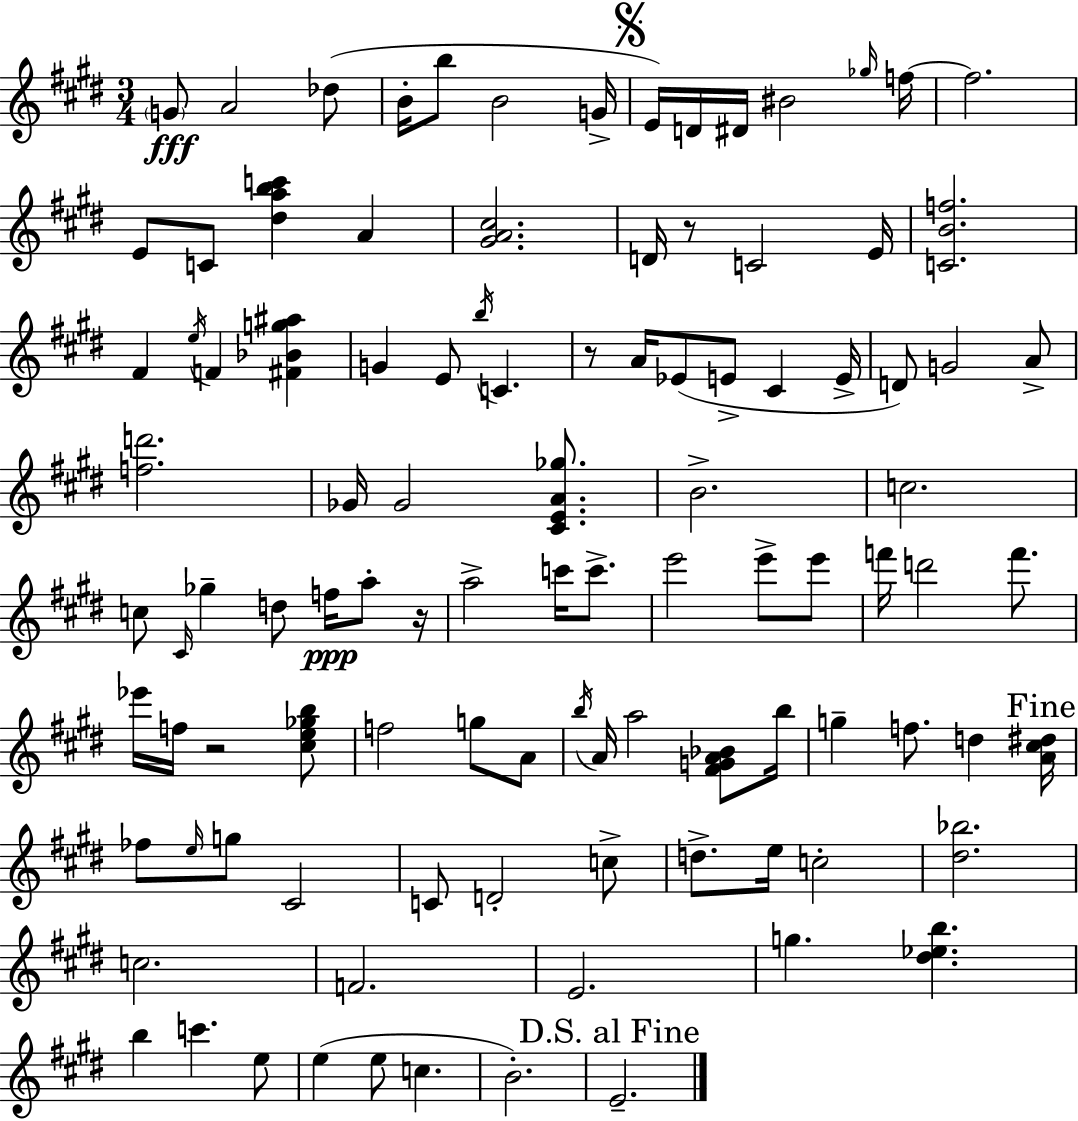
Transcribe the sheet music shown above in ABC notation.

X:1
T:
M:3/4
L:1/8
K:E
!fff!=G A4 (_d | .B/2 b B4 !accent!=G/2 !segno!| E/2) =D/2 ^D/2 ^B4 {_g/2} =f/2- | =f6 |
E =C [dab=c']2 A2 | [GAc]6 | =D/2 z =C4 E/2 | [=CB=f]6 |
F2 {/e/2} =F2 [^F_B=g^a]2 | =G2 E {/b/2} =C3 | z A/2 (_E !accent!=E C2 !accent!=E/2 | =D) =G4 !accent!A |
[=f=d']6 | _G/2 _G4 [CEA_g]3/2 | !accent!B6 | =c6 |
=c {^C/2} !tenuto!_g2 =d !ppp!=f/2 .a z/2 | !accent!a4 =c'/2 !accent!=c'3/2 | e'4 !accent!e' e' | =f'/2 =d'4 =f'3/2 |
_e'/2 =f/2 z4 [c=e_gb] | =f4 =g A | {/b/2} A/2 a4 [F=GA_B] =b/2 | !tenuto!=g2 =f3/2 =d2 [Ac^d]/2 "^Fine"|
_f {e/2} =g C4 | =C .=D4 !accent!=c | !accent!=d3/2 e/2 .=c4 | [d_b]6 |
=c6 | =F6 | E6 | =g3 [d_eb]3 |
b2 =c'3 e | (e2 e =c3 | .B6) | !tenuto!E6 "^D.S. al Fine"|]